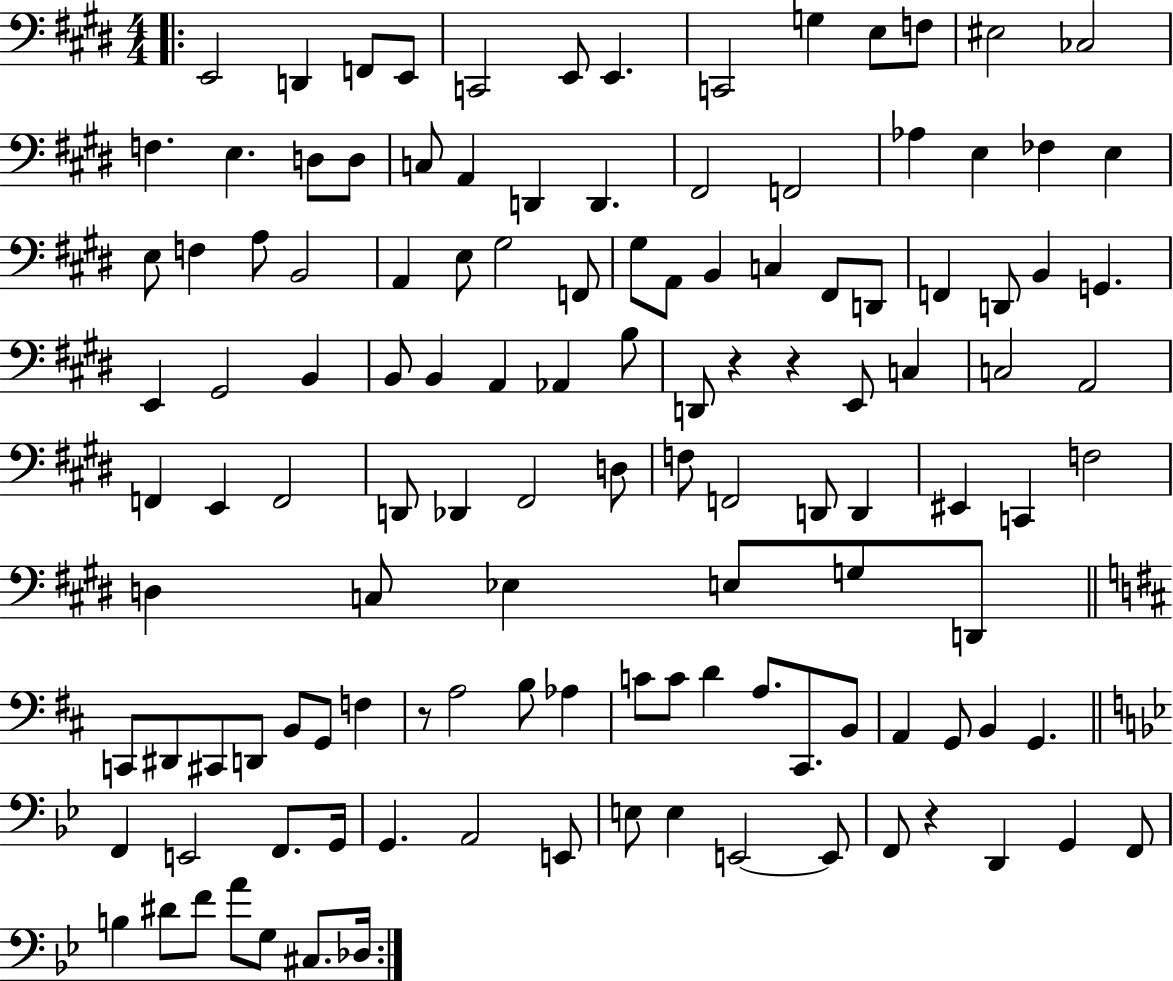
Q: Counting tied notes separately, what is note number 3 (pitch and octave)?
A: F2